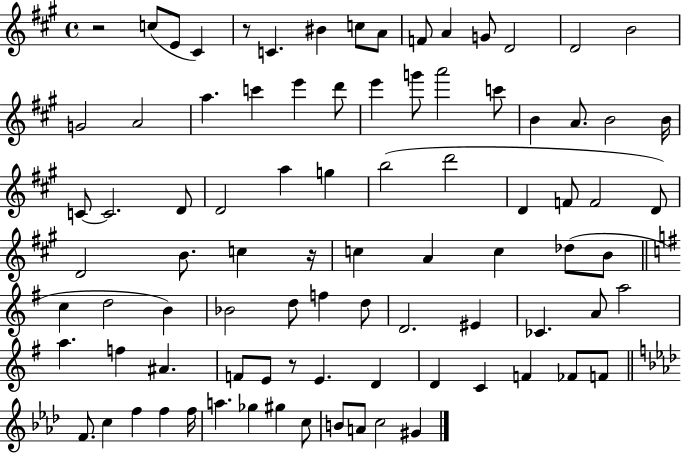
R/h C5/e E4/e C#4/q R/e C4/q. B#4/q C5/e A4/e F4/e A4/q G4/e D4/h D4/h B4/h G4/h A4/h A5/q. C6/q E6/q D6/e E6/q G6/e A6/h C6/e B4/q A4/e. B4/h B4/s C4/e C4/h. D4/e D4/h A5/q G5/q B5/h D6/h D4/q F4/e F4/h D4/e D4/h B4/e. C5/q R/s C5/q A4/q C5/q Db5/e B4/e C5/q D5/h B4/q Bb4/h D5/e F5/q D5/e D4/h. E#4/q Cb4/q. A4/e A5/h A5/q. F5/q A#4/q. F4/e E4/e R/e E4/q. D4/q D4/q C4/q F4/q Fb4/e F4/e F4/e. C5/q F5/q F5/q F5/s A5/q. Gb5/q G#5/q C5/e B4/e A4/e C5/h G#4/q